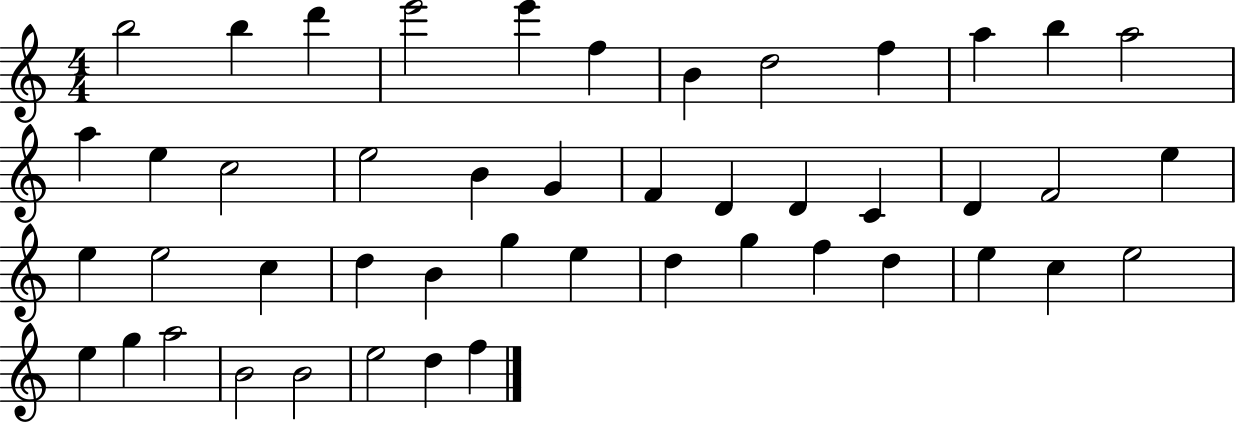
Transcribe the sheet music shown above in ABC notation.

X:1
T:
M:4/4
L:1/8
K:C
b4 b2 d'2 | e'4 e'2 f2 | B2 d4 f2 | a2 b2 a4 |
a2 e2 c4 | e4 B2 G2 | F2 D2 D2 C2 | D2 F4 e2 |
e2 e4 c2 | d2 B2 g2 e2 | d2 g2 f2 d2 | e2 c2 e4 |
e2 g2 a4 | B4 B4 | e4 d2 f2 |]